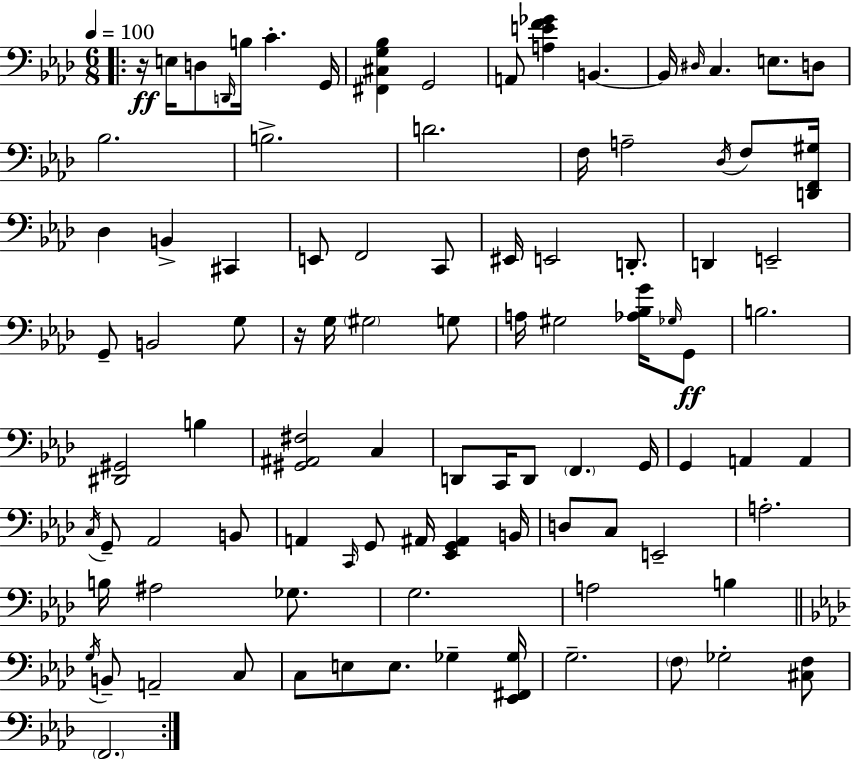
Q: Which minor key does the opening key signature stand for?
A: F minor